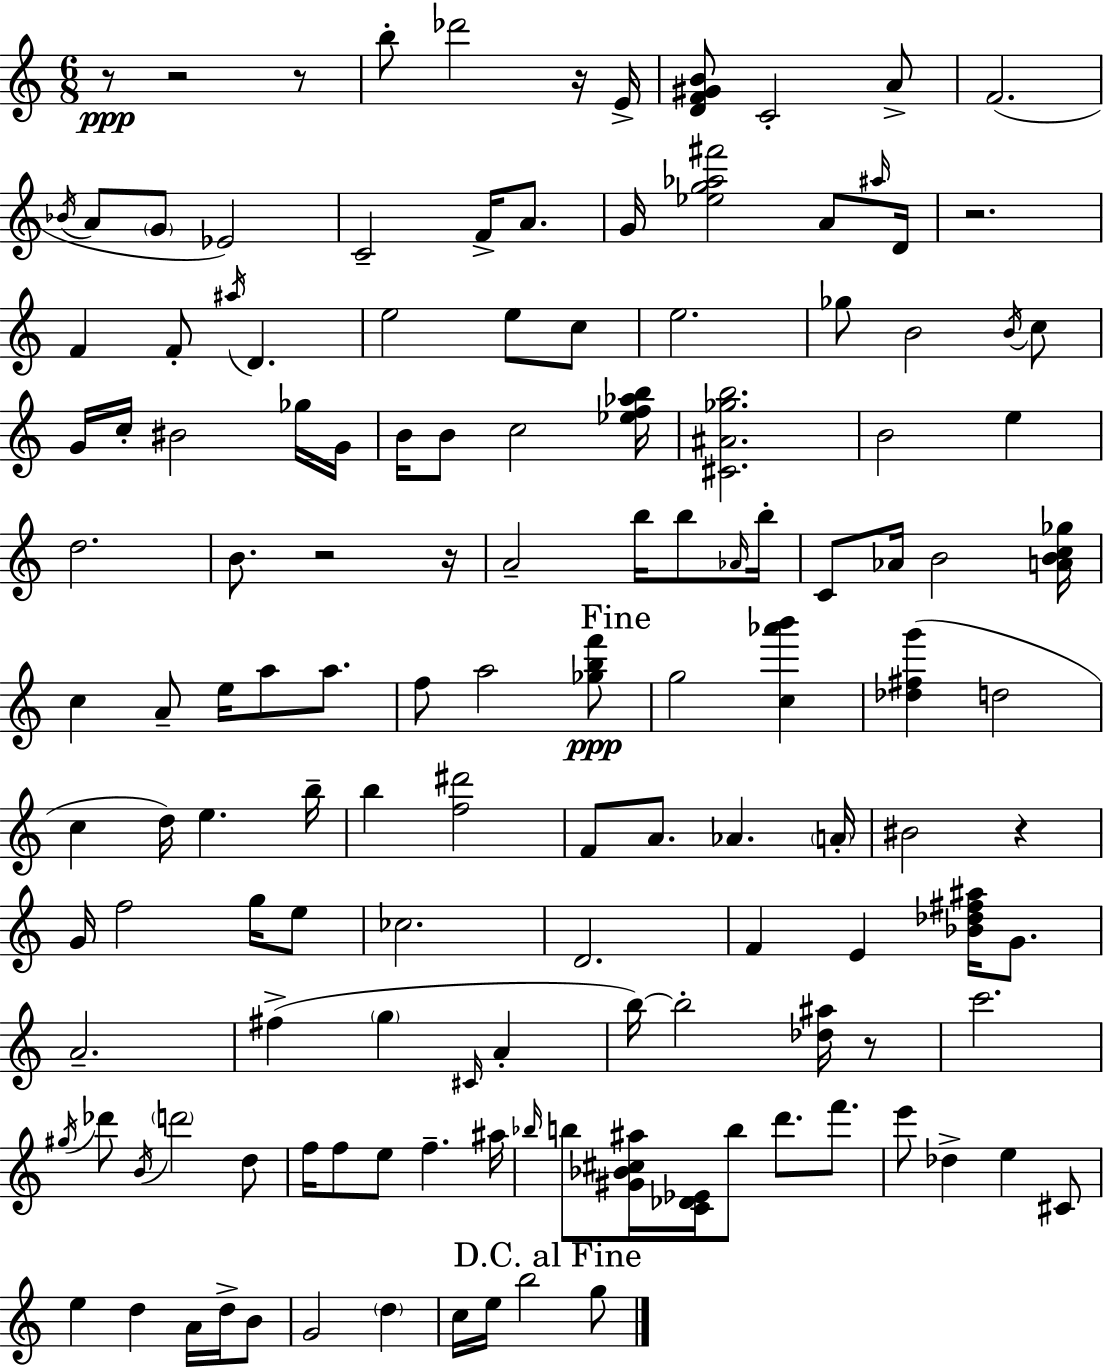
X:1
T:
M:6/8
L:1/8
K:Am
!ppp!z z4 z | .b _d'4 z/2 !accent!E/2 | [DF^GB] .C4 !accent!A | (F6 |
{/_B/2} A G _E4) | !tenuto!C4 !accent!F/2 A3/2 | G/2 [_eg_a^f']4 =A {^a/2} D/2 | z6 |
F2 .F {/^a/2} D3 | e4 e c | e6 | _g B4 {/B/2} c |
G/2 .c/2 ^B4 _g/2 =G/2 | B/2 B c4 [_ef_ab]/2 | [^C^A_gb]6 | B4 e2 |
d6 | B3/2 z4 z/2 | !tenuto!A4 b/2 b {_A/2} .b/2 | C _A/2 B4 [=ABc_g]/2 |
c2 !tenuto!A e/2 a a3/2 | f a4 !ppp![_gbf'] "^Fine"| g4 [c_a'b']2 | ([_d^fg']2 =d4 |
c2 d/2) e3 !tenuto!b/2 | b2 [f^d']4 | F A3/2 _A3 .=A/2 | ^B4 z2 |
G/2 f4 g/2 e | _c6 | D6 | F2 E2 [_B_d^f^a]/2 G3/2 |
!tenuto!A6 | (!accent!^f2 g2 {^C/2} .A2 | b/2-) .b4 [_d^a]/2 z | c'6 |
{/^g/2} _d' {/B/2} =d'4 =d | f/2 f e !tenuto!f3 ^a/2 | {_b/2} =b [^G_B^c^a]/2 [=C_D_E]/2 =b =d'3/2 f'3/2 | e' !accent!_d2 e2 ^C |
e2 d2 A/2 !accent!d/2 B | G4 d2 | c/2 e/2 b4 g "^D.C. al Fine"|]